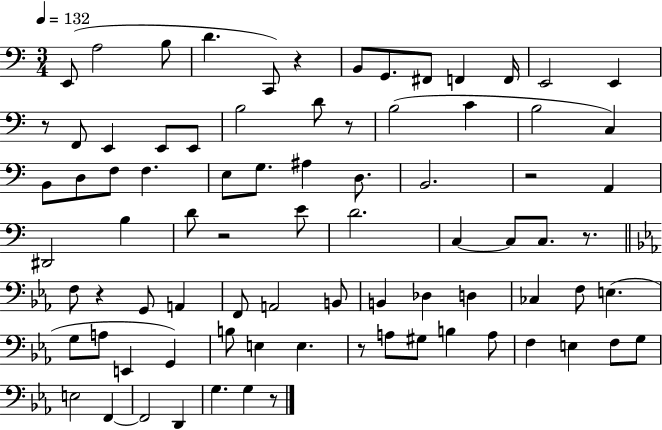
E2/e A3/h B3/e D4/q. C2/e R/q B2/e G2/e. F#2/e F2/q F2/s E2/h E2/q R/e F2/e E2/q E2/e E2/e B3/h D4/e R/e B3/h C4/q B3/h C3/q B2/e D3/e F3/e F3/q. E3/e G3/e. A#3/q D3/e. B2/h. R/h A2/q D#2/h B3/q D4/e R/h E4/e D4/h. C3/q C3/e C3/e. R/e. F3/e R/q G2/e A2/q F2/e A2/h B2/e B2/q Db3/q D3/q Cb3/q F3/e E3/q. G3/e A3/e E2/q G2/q B3/e E3/q E3/q. R/e A3/e G#3/e B3/q A3/e F3/q E3/q F3/e G3/e E3/h F2/q F2/h D2/q G3/q. G3/q R/e